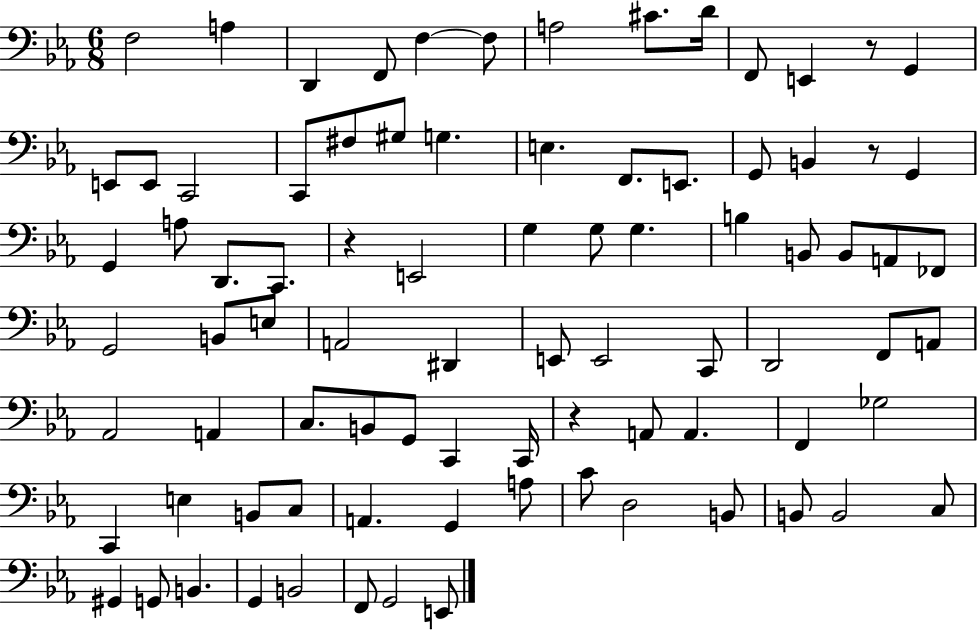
X:1
T:
M:6/8
L:1/8
K:Eb clef=bass
F,4 =A,2 | D,,2 F,, F,2- F, | =A,4 ^C3/2 D/2 | F,, =E,,2 z G,,2 |
=E,, =E,, C,,4 | C,, ^F, ^G, =G,3 | =E,3 F,,3/2 =E,,3/2 | G,, =B,,2 z G,,2 |
G,,2 =A, D,,3/2 C,,3/2 | z2 =E,,4 | G,2 G, G,3 | =B,2 =B,, =B,, =A,, _F,, |
G,,4 =B,, =E, | =A,,4 ^D,,2 | =E,, =E,,4 C,, | D,,4 F,, =A,, |
A,,4 =A,,2 | C,3/2 =B,, G,, C,,2 C,,/2 | z2 =A,, =A,,3 | F,,2 _G,4 |
C,,2 =E,2 =B,, C, | =A,,3 G,,2 =A, | C D,4 =B,, | =B,, =B,,4 C, |
^G,,2 =G,, =B,,3 | G,,2 =B,,4 | F,, G,,4 =E,, |]